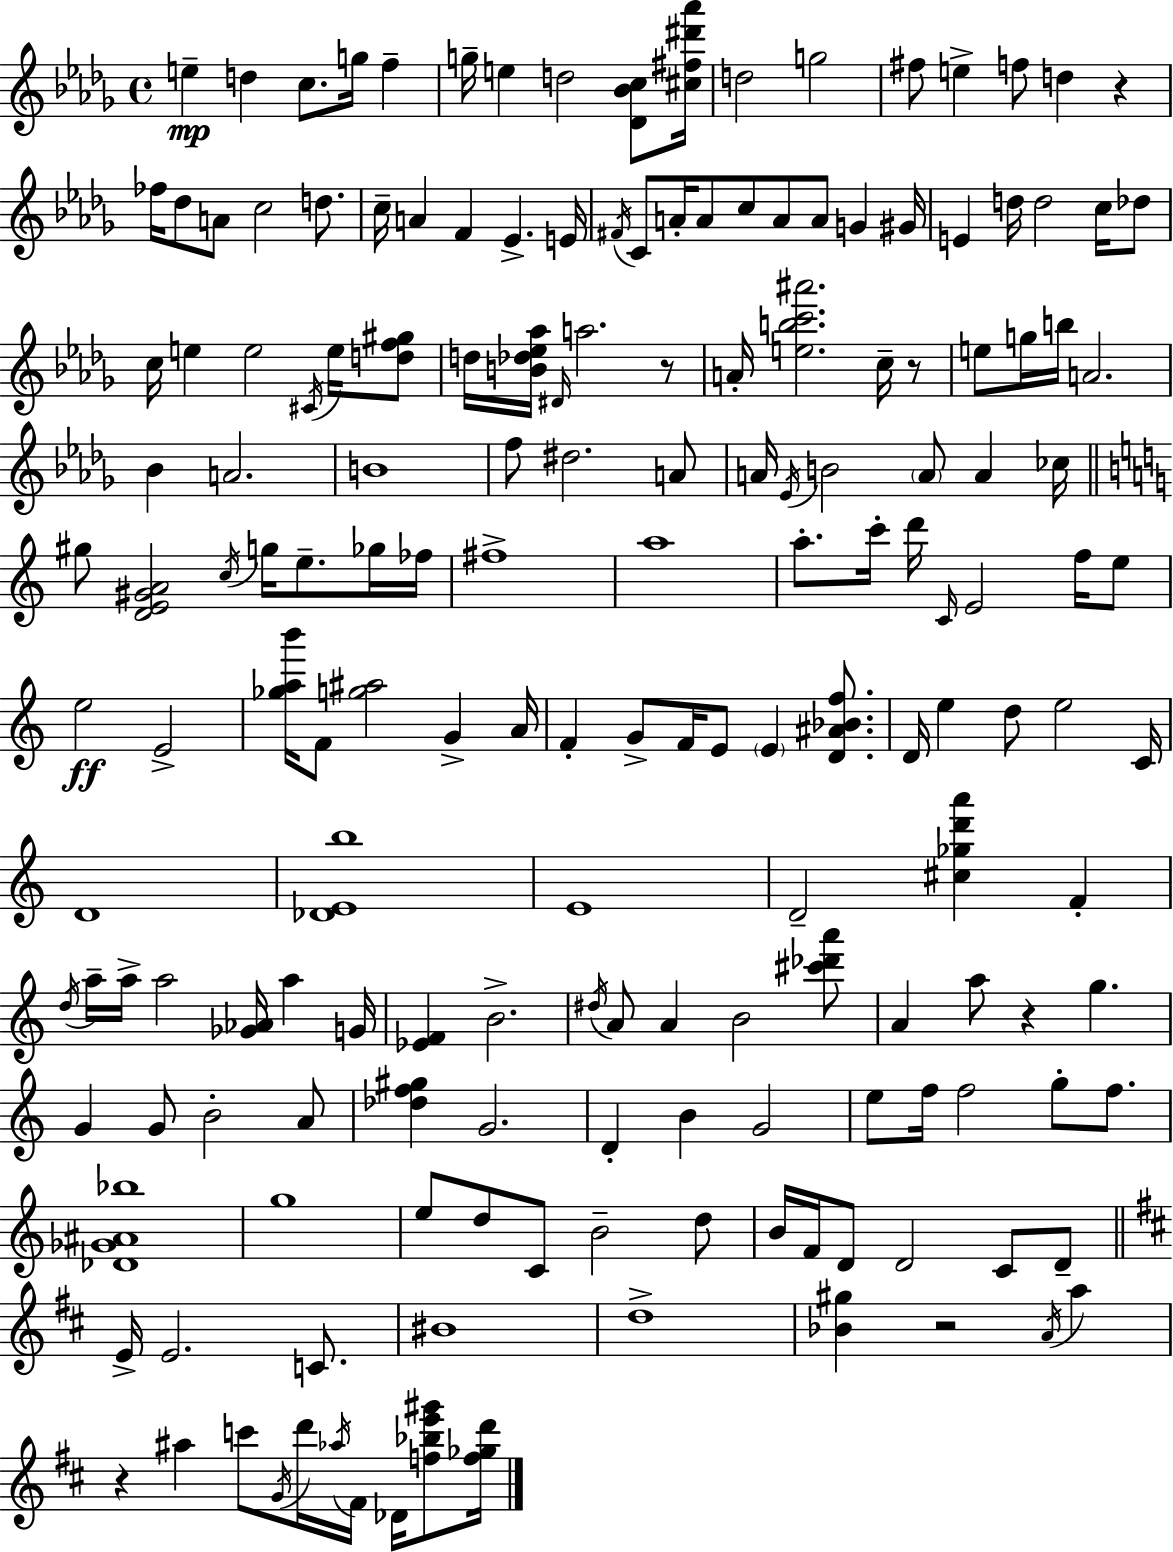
{
  \clef treble
  \time 4/4
  \defaultTimeSignature
  \key bes \minor
  e''4--\mp d''4 c''8. g''16 f''4-- | g''16-- e''4 d''2 <des' bes' c''>8 <cis'' fis'' dis''' aes'''>16 | d''2 g''2 | fis''8 e''4-> f''8 d''4 r4 | \break fes''16 des''8 a'8 c''2 d''8. | c''16-- a'4 f'4 ees'4.-> e'16 | \acciaccatura { fis'16 } c'8 a'16-. a'8 c''8 a'8 a'8 g'4 gis'16 | e'4 d''16 d''2 c''16 des''8 | \break c''16 e''4 e''2 \acciaccatura { cis'16 } e''16 <d'' f'' gis''>8 | d''16 <b' des'' ees'' aes''>16 \grace { dis'16 } a''2. r8 | a'16-. <e'' b'' c''' ais'''>2. c''16-- r8 | e''8 g''16 b''16 a'2. | \break bes'4 a'2. | b'1 | f''8 dis''2. a'8 | a'16 \acciaccatura { ees'16 } b'2 \parenthesize a'8 a'4 ces''16 | \break \bar "||" \break \key a \minor gis''8 <d' e' gis' a'>2 \acciaccatura { c''16 } g''16 e''8.-- ges''16 fes''16 | fis''1-> | a''1 | a''8.-. c'''16-. d'''16 \grace { c'16 } e'2 f''16 e''8 | \break e''2\ff e'2-> | <ges'' a'' b'''>16 f'8 <g'' ais''>2 g'4-> a'16 | f'4-. g'8-> f'16 e'8 \parenthesize e'4 <d' ais' bes' f''>8. | d'16 e''4 d''8 e''2 c'16 | \break d'1 | <des' e' b''>1 | e'1 | d'2-- <cis'' ges'' d''' a'''>4 f'4-. | \break \acciaccatura { d''16 } a''16-- a''16-> a''2 <ges' aes'>16 a''4 g'16 | <ees' f'>4 b'2.-> | \acciaccatura { dis''16 } a'8 a'4 b'2 <cis''' des''' a'''>8 | a'4 a''8 r4 g''4. | \break g'4 g'8 b'2-. a'8 | <des'' f'' gis''>4 g'2. | d'4-. b'4 g'2 | e''8 f''16 f''2 g''8-. f''8. | \break <des' ges' ais' bes''>1 | g''1 | e''8 d''8 c'8 b'2-- d''8 | b'16 f'16 d'8 d'2 c'8 d'8-- | \break \bar "||" \break \key d \major e'16-> e'2. c'8. | bis'1 | d''1-> | <bes' gis''>4 r2 \acciaccatura { a'16 } a''4 | \break r4 ais''4 c'''8 \acciaccatura { g'16 } d'''16 \acciaccatura { aes''16 } fis'16 des'16 <f'' bes'' e''' gis'''>8 <f'' ges'' d'''>16 | \bar "|."
}